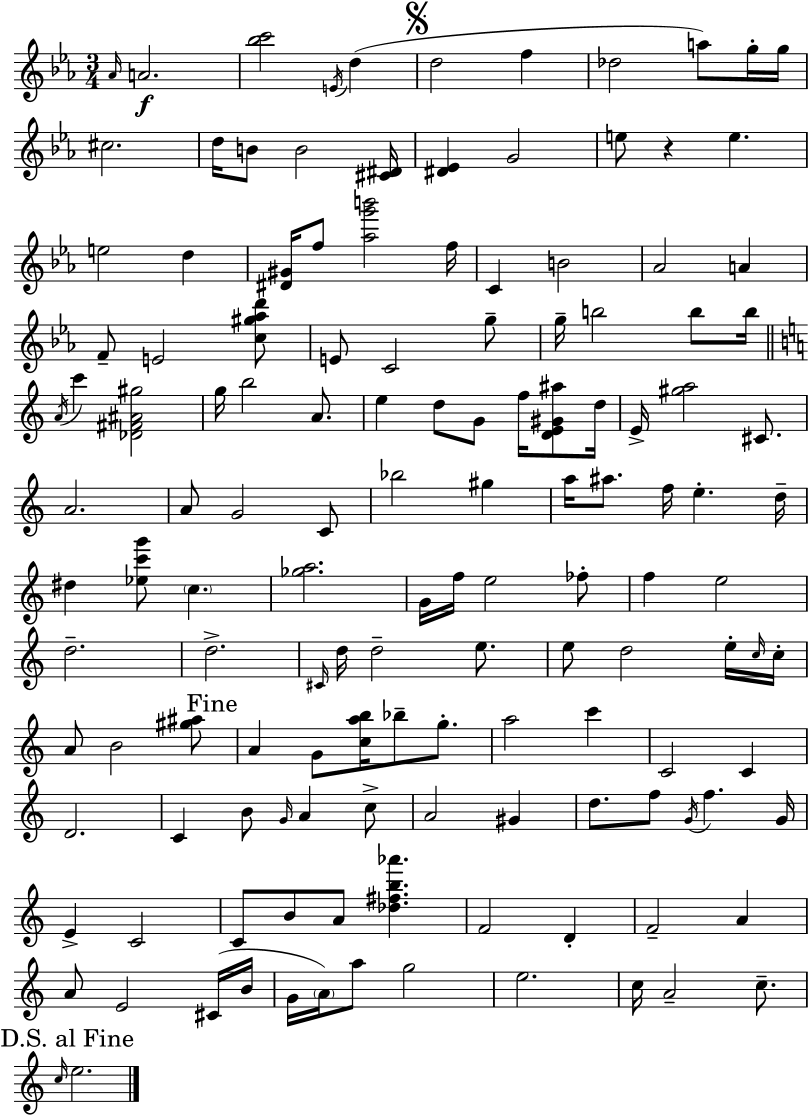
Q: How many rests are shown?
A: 1